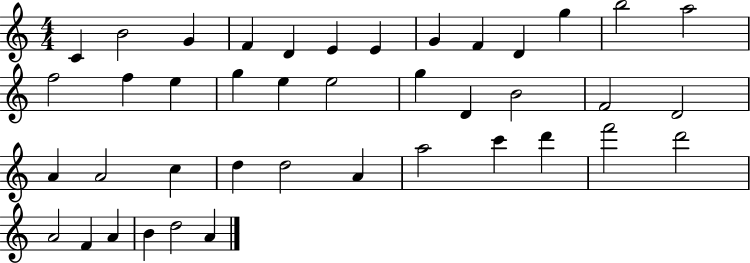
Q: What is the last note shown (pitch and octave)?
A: A4